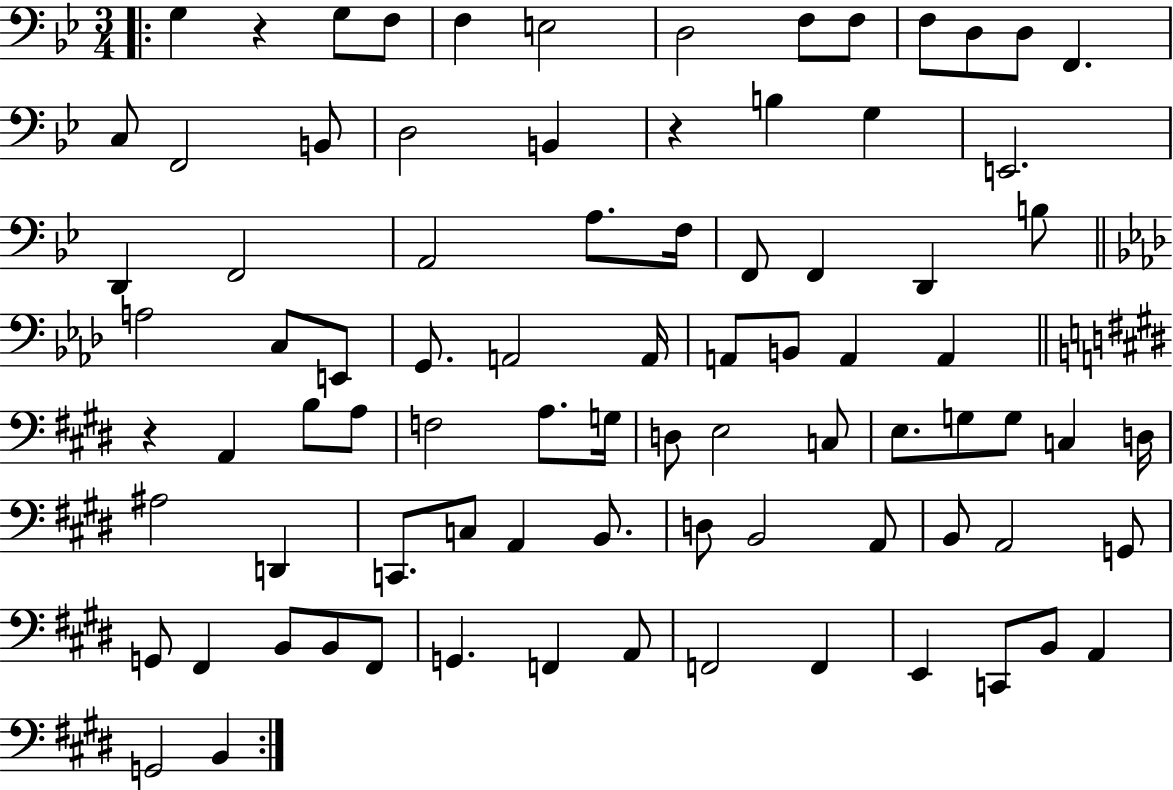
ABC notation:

X:1
T:
M:3/4
L:1/8
K:Bb clef=bass
|: G,2 z2 G, F, | F,2 =E,4 | D,4 F, F, | F, D, D, F,,3 |
C, F,,4 =B,, | D,4 =B,,2 | z2 =B,2 G,2 | =E,,6 |
D,,2 F,,4 | A,,4 A,3/2 F,/2 | F,, F,,2 D,,2 =B, ||
K:Ab clef=bass
=A,4 C, =E,, | G,,3/2 =A,,4 =A,,/2 | =A,, =B,, =A,,2 =A,,2 ||
K:E clef=bass
z2 A,,2 B, A, | =F,4 A,3/2 =G,/2 | =D, E,4 =C, | E,3/2 =G, =G, =C,2 =D,/2 |
^A,4 =D,,2 | =C,,3/2 =C, A,,2 B,,3/2 | =D, B,,4 A,, | B,, A,,4 =G,, |
=G,, F,,2 B,, B,, F,, | =G,,3 =F,,2 A,, | =F,,4 =F,,2 | E,,2 =C,, B,, A,,2 |
=G,,4 B,,2 :|